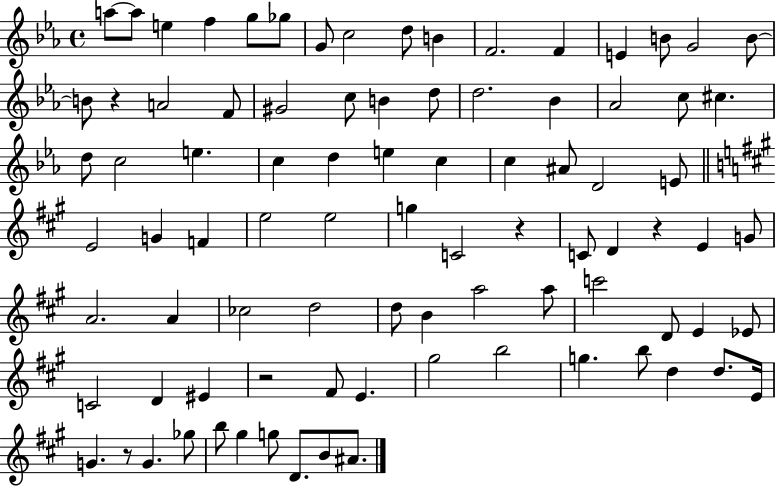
X:1
T:
M:C
L:1/8
K:Eb
=a- =a =e2 f2 g _g | G c4 d =B2 | F6 F2 | =E2 =B G4 =B- |
=B z2 =A4 F | ^G4 c =B2 d | d6 B2 | A4 c ^c3 |
d c4 =e3 | c2 d2 =e2 c2 | c2 ^A D4 =E ||
K:A
E4 =G2 =F2 | e4 e4 | =g2 =C4 z2 | =C D2 z2 E2 =G |
A6 A2 | _c4 d4 | d B2 a4 a | =c'4 D E2 _E |
=C4 D2 ^E2 | z4 F E3 | g4 b4 | =g3 b d2 d3/2 E/2 |
=G3 z =G3 _g | b g2 =g D3/2 B ^A3/2 |]